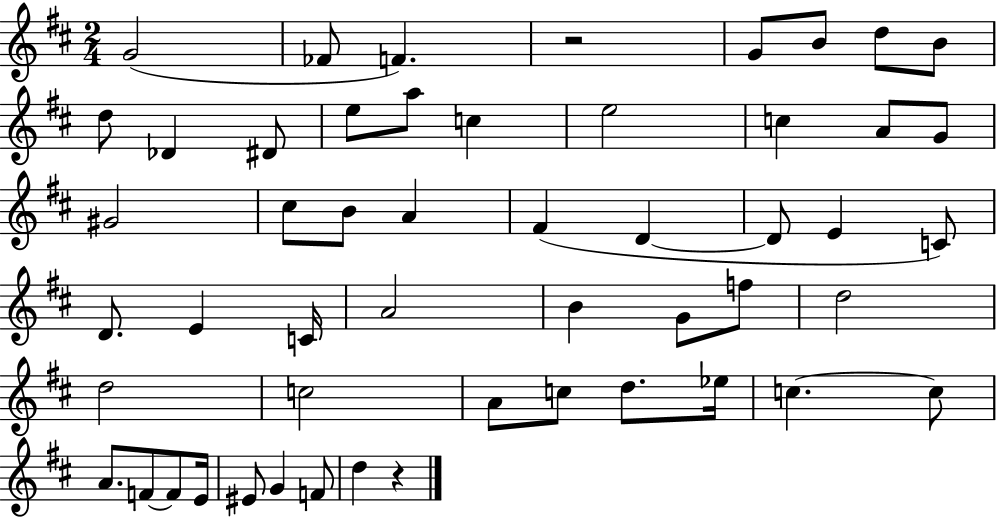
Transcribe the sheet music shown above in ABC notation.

X:1
T:
M:2/4
L:1/8
K:D
(G4 | _F =F3) | z4 | G B d B |
d _D2 ^D | e a =c2 | e4 | =c2 A G |
^G4 | c B A2 | (F2 D2- | D E2 =C) |
D3/2 E2 =C/2 | A4 | B2 G =f | d4 |
d4 | =c4 | A =c d3/2 _e/2 | =c3- =c |
A3/2 =F- =F E/2 | ^E G2 =F | d2 z2 |]